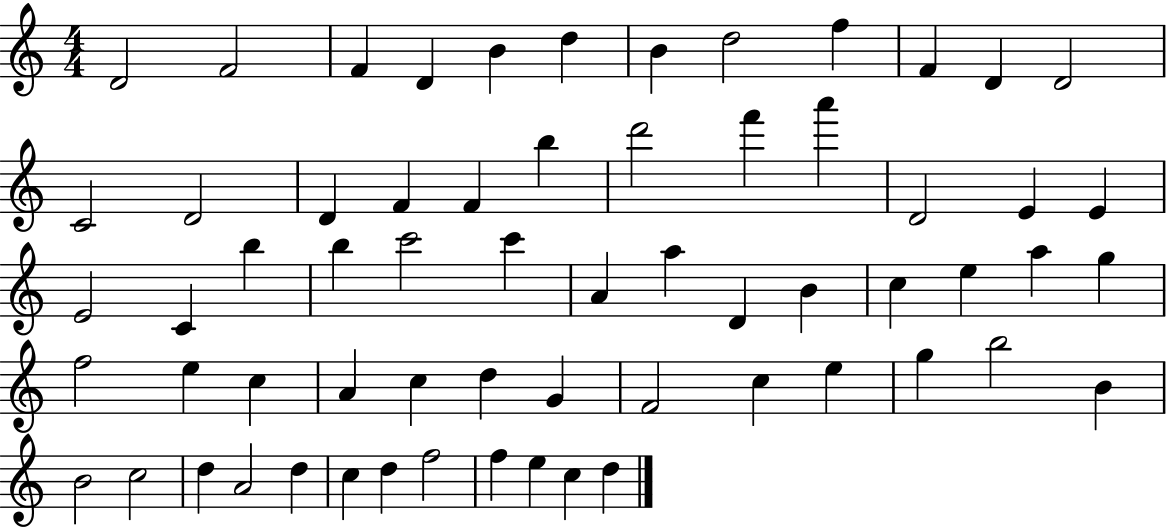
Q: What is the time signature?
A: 4/4